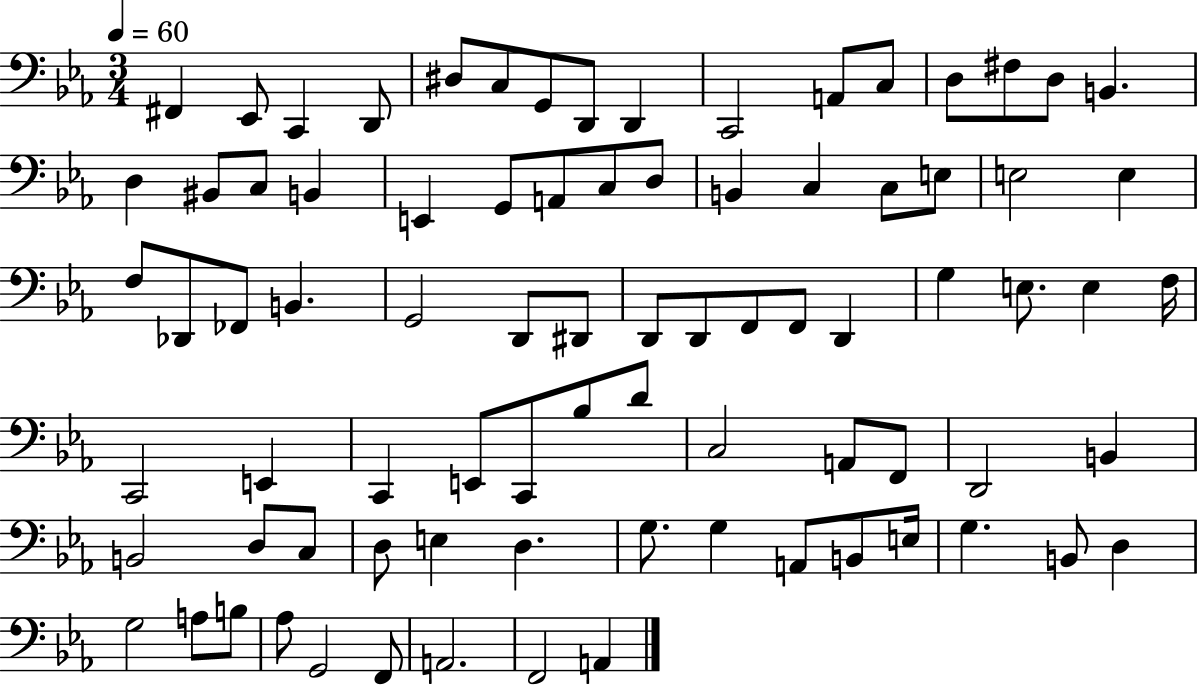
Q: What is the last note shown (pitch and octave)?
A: A2